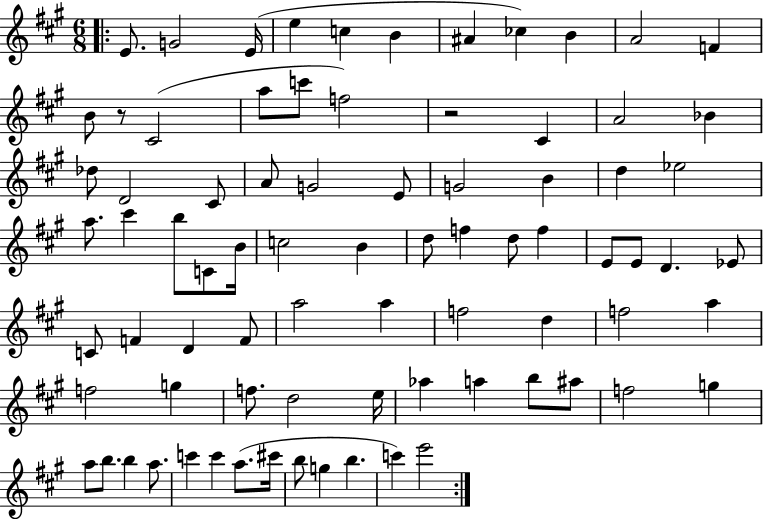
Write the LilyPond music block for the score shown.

{
  \clef treble
  \numericTimeSignature
  \time 6/8
  \key a \major
  \repeat volta 2 { \bar ".|:" e'8. g'2 e'16( | e''4 c''4 b'4 | ais'4 ces''4) b'4 | a'2 f'4 | \break b'8 r8 cis'2( | a''8 c'''8 f''2) | r2 cis'4 | a'2 bes'4 | \break des''8 d'2 cis'8 | a'8 g'2 e'8 | g'2 b'4 | d''4 ees''2 | \break a''8. cis'''4 b''8 c'8 b'16 | c''2 b'4 | d''8 f''4 d''8 f''4 | e'8 e'8 d'4. ees'8 | \break c'8 f'4 d'4 f'8 | a''2 a''4 | f''2 d''4 | f''2 a''4 | \break f''2 g''4 | f''8. d''2 e''16 | aes''4 a''4 b''8 ais''8 | f''2 g''4 | \break a''8 b''8. b''4 a''8. | c'''4 c'''4 a''8.( cis'''16 | b''8 g''4 b''4. | c'''4) e'''2 | \break }
}